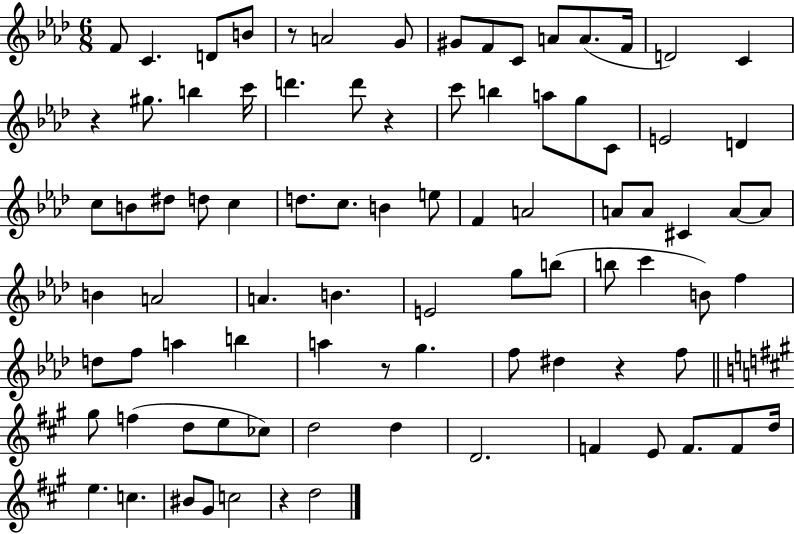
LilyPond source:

{
  \clef treble
  \numericTimeSignature
  \time 6/8
  \key aes \major
  f'8 c'4. d'8 b'8 | r8 a'2 g'8 | gis'8 f'8 c'8 a'8 a'8.( f'16 | d'2) c'4 | \break r4 gis''8. b''4 c'''16 | d'''4. d'''8 r4 | c'''8 b''4 a''8 g''8 c'8 | e'2 d'4 | \break c''8 b'8 dis''8 d''8 c''4 | d''8. c''8. b'4 e''8 | f'4 a'2 | a'8 a'8 cis'4 a'8~ a'8 | \break b'4 a'2 | a'4. b'4. | e'2 g''8 b''8( | b''8 c'''4 b'8) f''4 | \break d''8 f''8 a''4 b''4 | a''4 r8 g''4. | f''8 dis''4 r4 f''8 | \bar "||" \break \key a \major gis''8 f''4( d''8 e''8 ces''8) | d''2 d''4 | d'2. | f'4 e'8 f'8. f'8 d''16 | \break e''4. c''4. | bis'8 gis'8 c''2 | r4 d''2 | \bar "|."
}